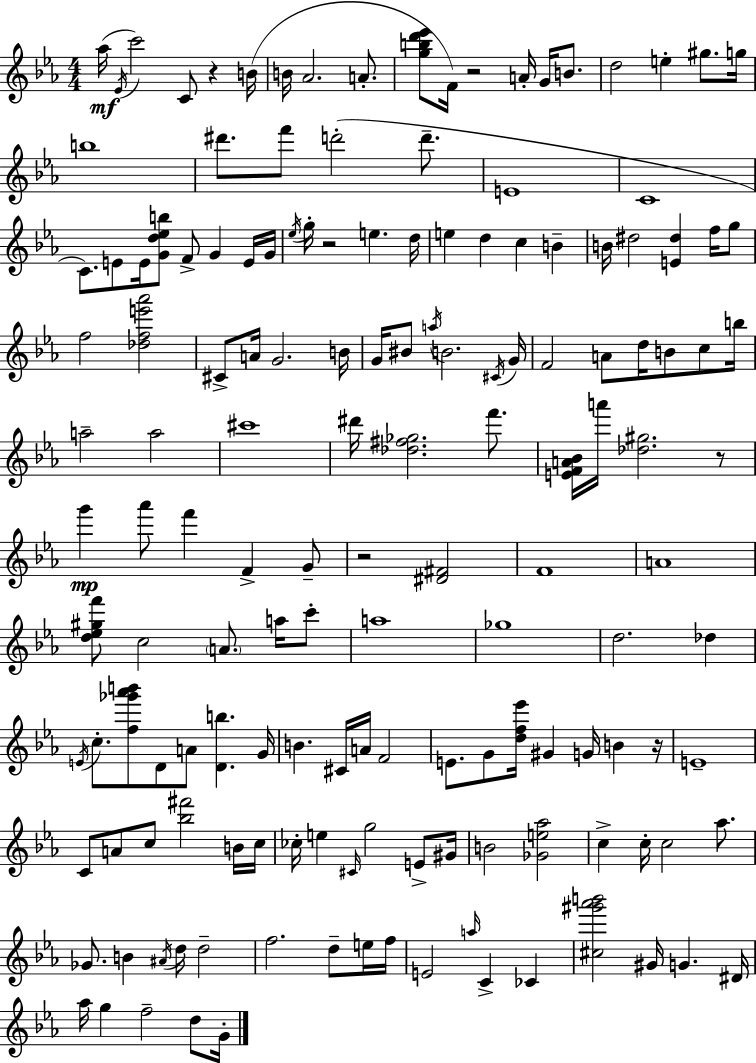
X:1
T:
M:4/4
L:1/8
K:Eb
(!mf!a/2 {/E/2} c'4) C z2 (=B/2 | =B/2 A6 .=A3/2 | [g=bd'e'] F/2) z4 .=A/2 G/2 =B3/2 | d4 .=e2 ^g3/2 =g/2 |
=b8 | ^d'3/2 f' (.=d'4 !tenuto!=d'3/2 | =E8 | C8 |
C3/2) =E =E/2 [Gd_e=b] !accent!F G2 =E/2 G/2 | {/e/2} .g/2 z4 =e3 d/2 | =e2 d2 c2 !tenuto!=B2 | =B/2 ^d4 [=E^d]2 f/2 g |
f4 [_df=e'a']4 | !accent!^C =A/2 G6 =B/2 | G/2 ^B {/=a/2} =B6 {/^C/2} G/2 | F4 =A d/2 =B c =b/2 |
!tenuto!=a4 =a4 | ^c'8 | ^d'/2 [_d^f_g]6 =f'3/2 | [=EF=AB]/2 =a'/2 [_d^g]6 z |
!mp!g'2 a' f'2 !accent!F2 !tenuto!G | z4 [^D^F]4 | F8 | =A8 |
[de^gf'] c4 =A3/2 =a/2 .c' | =a8 | _g8 | d6 _d2 |
{/=E/2} .c3/2 [f_g'a'=b'] D =A [D=b]3 =G/2 | =B3 ^C/2 =A/2 F4 | =E3/2 G [df_e']/2 ^G2 =G/2 =B2 z/2 | !tenuto!=E8 |
C =A c [b^f']4 =B/2 c/2 | ._c/2 =e2 {^C/2} g4 !accent!=E ^G/2 | =B4 [_G=ea]4 | !accent!c2 .c/2 c4 a3/2 |
_G3/2 =B2 {/^A/2} d/2 !tenuto!d4 | f6 !tenuto!d =e/2 f/2 | =E4 {=a/2} !accent!C2 _C2 | [^c^g'a'=b']4 ^G/2 =G3 ^D/2 |
a/2 g2 !tenuto!f4 d .G/2 |]